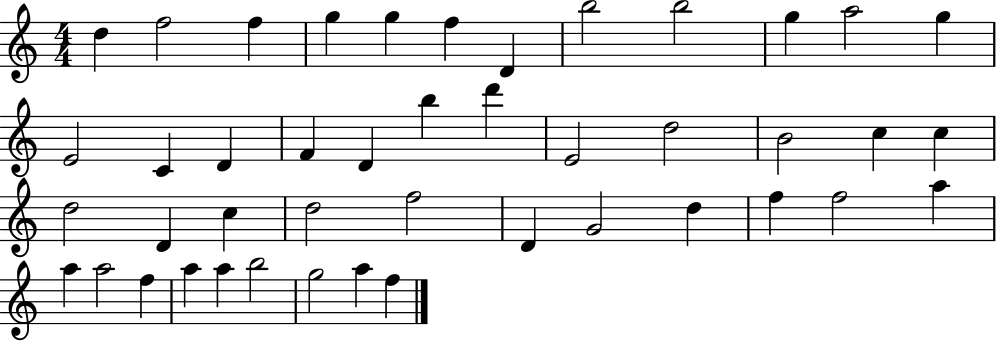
D5/q F5/h F5/q G5/q G5/q F5/q D4/q B5/h B5/h G5/q A5/h G5/q E4/h C4/q D4/q F4/q D4/q B5/q D6/q E4/h D5/h B4/h C5/q C5/q D5/h D4/q C5/q D5/h F5/h D4/q G4/h D5/q F5/q F5/h A5/q A5/q A5/h F5/q A5/q A5/q B5/h G5/h A5/q F5/q